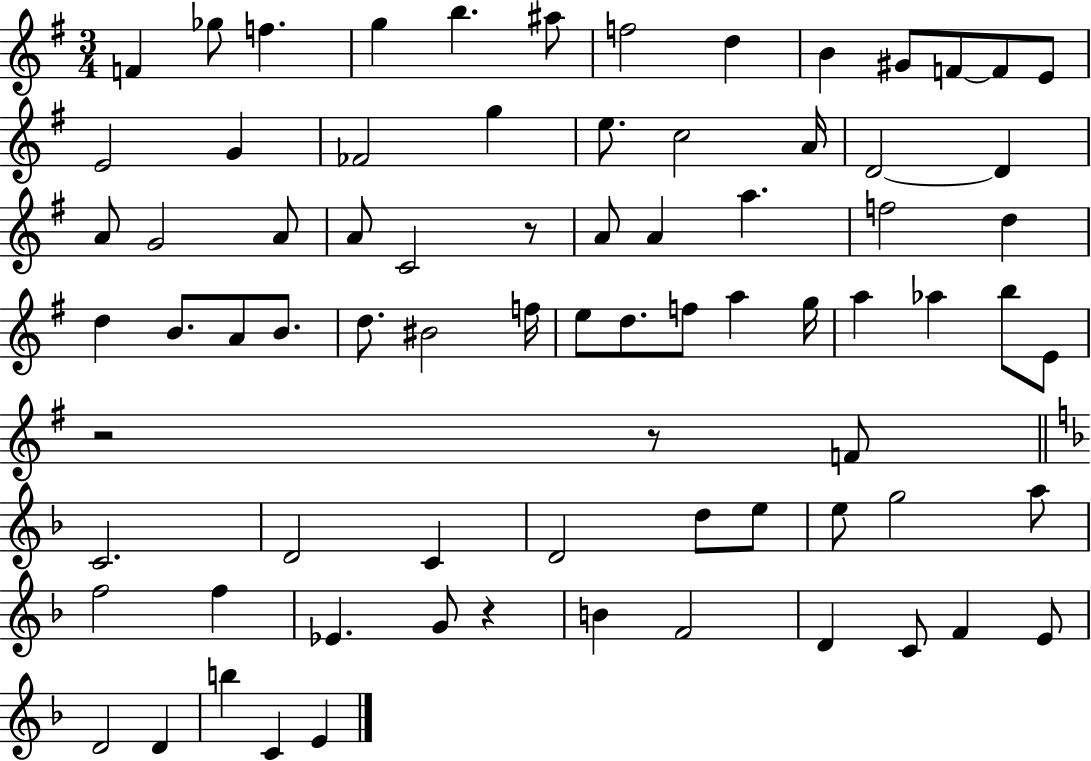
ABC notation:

X:1
T:
M:3/4
L:1/8
K:G
=F2 _g =f3 | g2 b3 ^a | =f4 d2 | B2 ^G =F- =F E |
E4 G2 | _F4 g2 | e3/2 c4 A/2 | D4- D2 |
A G4 A | A C4 z | A A2 a3 | =f4 d2 |
d2 B3/2 A B3/2 | d3/2 ^B4 =f/2 | e d3/2 =f a2 g/2 | a2 _a2 b E |
z4 z =F ||
K:F
C6 | D4 C2 | D4 d e | e g4 a |
f4 f2 | _E3 G z2 | =B2 F4 | D2 C F2 E |
D4 D2 | =b2 C2 E2 |]